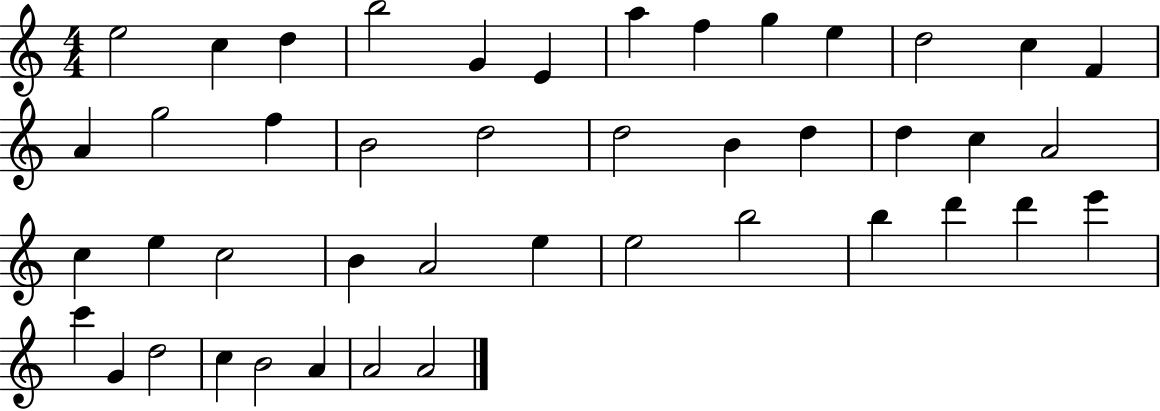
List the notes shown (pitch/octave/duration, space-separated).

E5/h C5/q D5/q B5/h G4/q E4/q A5/q F5/q G5/q E5/q D5/h C5/q F4/q A4/q G5/h F5/q B4/h D5/h D5/h B4/q D5/q D5/q C5/q A4/h C5/q E5/q C5/h B4/q A4/h E5/q E5/h B5/h B5/q D6/q D6/q E6/q C6/q G4/q D5/h C5/q B4/h A4/q A4/h A4/h